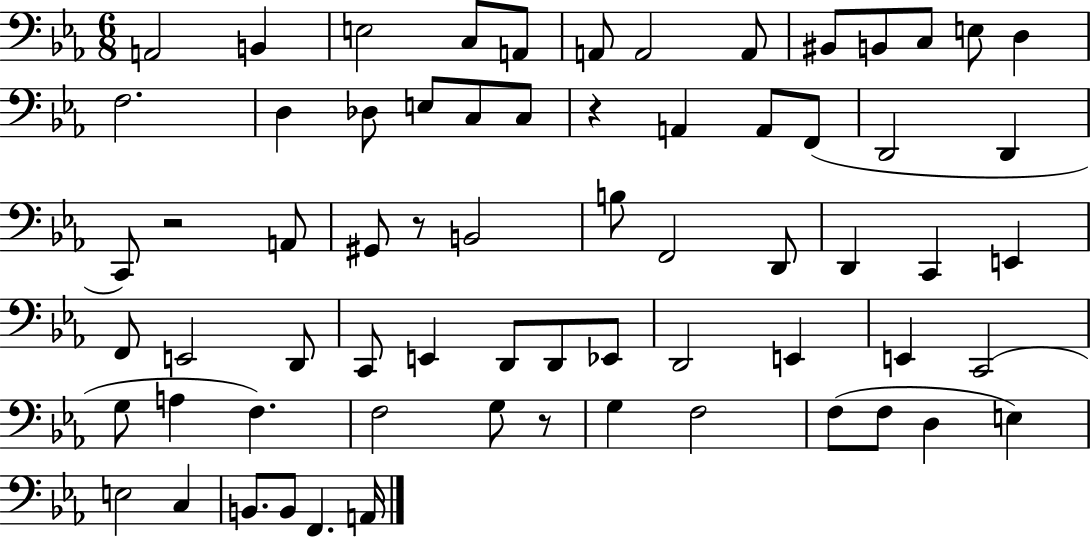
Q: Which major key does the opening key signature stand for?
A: Eb major